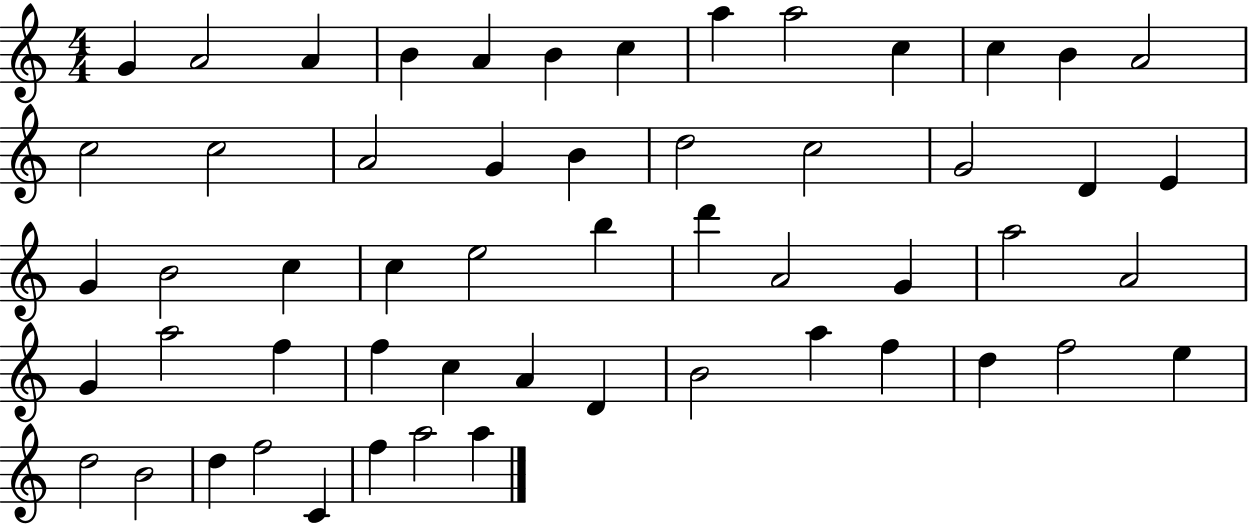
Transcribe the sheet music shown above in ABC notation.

X:1
T:
M:4/4
L:1/8
K:C
G2 A4 A2 | B2 A2 B2 c2 | a2 a4 c2 | c2 B2 A4 |
c4 c4 | A4 G2 B2 | d4 c4 | G4 D2 E2 |
G2 B4 c2 | c2 e4 b2 | d'2 A4 G2 | a4 A4 |
G2 a4 f2 | f2 c2 A2 D2 | B4 a2 f2 | d2 f4 e2 |
d4 B4 | d2 f4 C2 | f2 a4 a2 |]